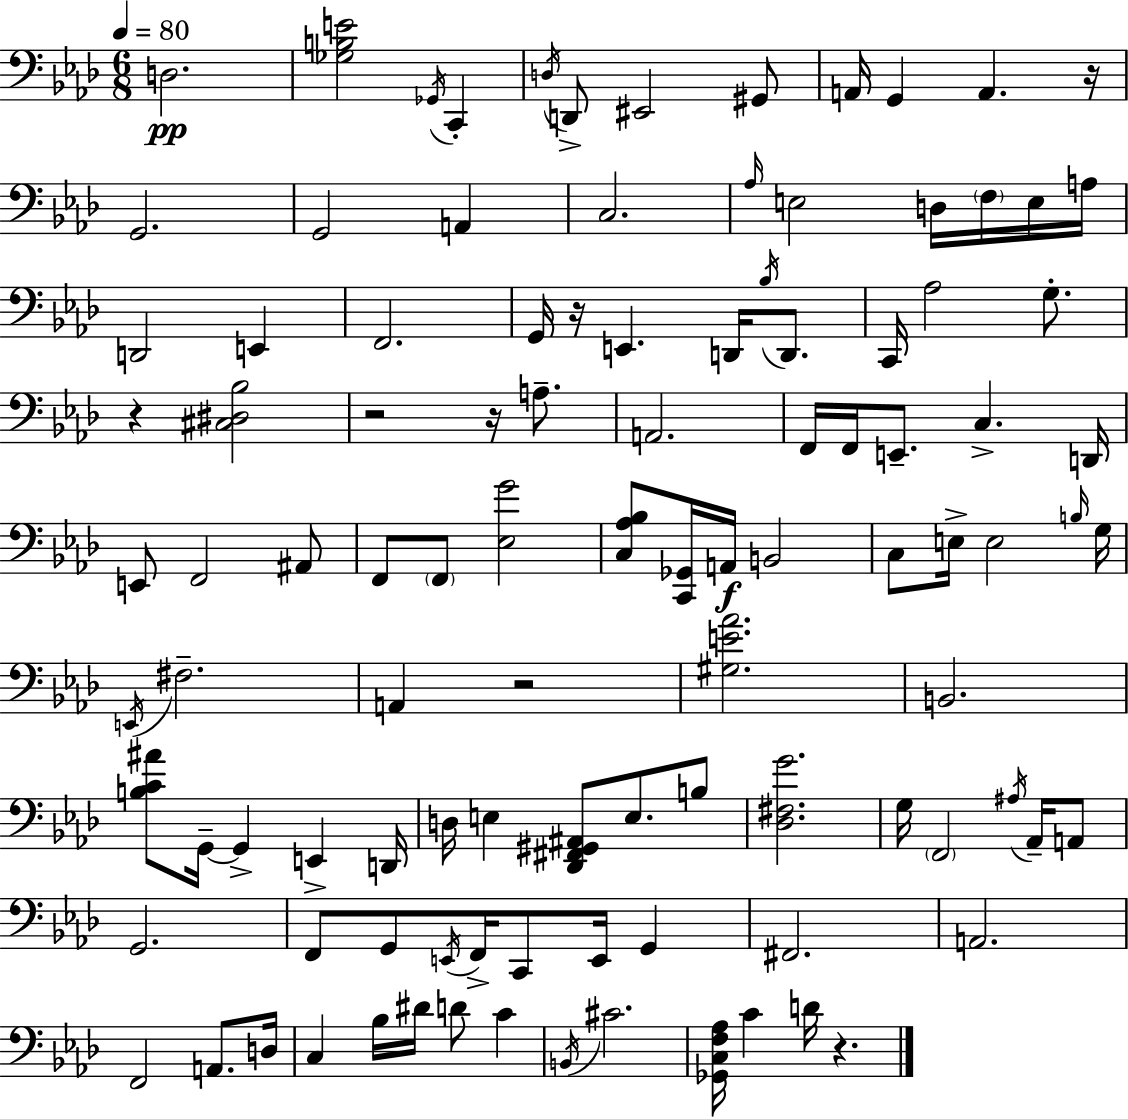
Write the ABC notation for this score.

X:1
T:
M:6/8
L:1/8
Q:1/4=80
K:Fm clef=bass
!pp!=D,6 | [_G,=B,=E]4 {/_G,,/2} .C,,2 | {/=D,/2} !accent!=D,, ^E,,4 ^G,, | =A,,/2 G,,2 =A,,3 z/2 |
G,,6 | G,,4 =A,,2 | C,6 | {A,/2} =E,4 =D,/2 F,/2 =E,/2 =A,/2 |
=D,,4 =E,,2 | F,,6 | G,,/2 z/2 =E,,3 =D,,/2 {/B,/2} =D,,3/2 | C,,/2 A,4 .G,3/2 |
z2 [^C,^D,B,]4 | z4 z/2 !tenuto!=A,3/2 | =A,,6 | F,,/2 F,,/2 !tenuto!=E,,3/2 !accent!C,3 =D,,/2 |
=E,, F,,4 ^A,, | F,, F,, [E,G]4 | [C,A,B,] [C,,_G,,]/2 !f!=A,,/2 =B,,4 | C, !accent!=E,/2 =E,4 {=B,/2} G,/2 |
{/=E,,/2} !tenuto!^F,6 | =A,,2 z4 | [^G,=EA]6 | =B,,6 |
[=B,C^A] !tenuto!G,,/2- !accent!G,,2 !accent!=E,,2 =D,,/2 | =D,/2 =E,2 [_D,,^F,,^G,,^A,,] =E,3/2 =B, | [D,^F,G]6 | G,/2 F,,4 {/^A,/2} !tenuto!_A,,/2 =A,, |
G,,6 | F,, G,, {/=E,,/2} !accent!F,,/2 C,, =E,,/2 G,,2 | ^F,,6 | =A,,6 |
F,,4 =A,,3/2 =D,/2 | C,2 B,/2 ^D/2 =D C2 | {/=B,,/2} ^C6 | [_G,,C,F,A,]/2 C2 =D/2 z3 |]